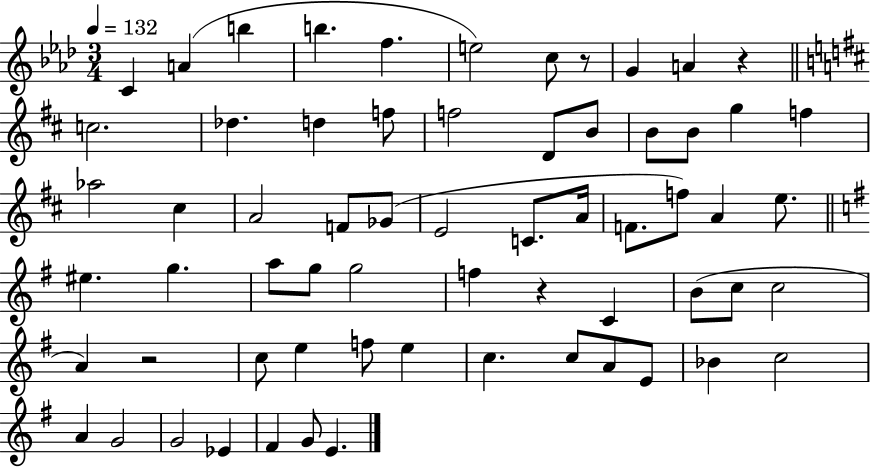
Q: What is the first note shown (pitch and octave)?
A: C4